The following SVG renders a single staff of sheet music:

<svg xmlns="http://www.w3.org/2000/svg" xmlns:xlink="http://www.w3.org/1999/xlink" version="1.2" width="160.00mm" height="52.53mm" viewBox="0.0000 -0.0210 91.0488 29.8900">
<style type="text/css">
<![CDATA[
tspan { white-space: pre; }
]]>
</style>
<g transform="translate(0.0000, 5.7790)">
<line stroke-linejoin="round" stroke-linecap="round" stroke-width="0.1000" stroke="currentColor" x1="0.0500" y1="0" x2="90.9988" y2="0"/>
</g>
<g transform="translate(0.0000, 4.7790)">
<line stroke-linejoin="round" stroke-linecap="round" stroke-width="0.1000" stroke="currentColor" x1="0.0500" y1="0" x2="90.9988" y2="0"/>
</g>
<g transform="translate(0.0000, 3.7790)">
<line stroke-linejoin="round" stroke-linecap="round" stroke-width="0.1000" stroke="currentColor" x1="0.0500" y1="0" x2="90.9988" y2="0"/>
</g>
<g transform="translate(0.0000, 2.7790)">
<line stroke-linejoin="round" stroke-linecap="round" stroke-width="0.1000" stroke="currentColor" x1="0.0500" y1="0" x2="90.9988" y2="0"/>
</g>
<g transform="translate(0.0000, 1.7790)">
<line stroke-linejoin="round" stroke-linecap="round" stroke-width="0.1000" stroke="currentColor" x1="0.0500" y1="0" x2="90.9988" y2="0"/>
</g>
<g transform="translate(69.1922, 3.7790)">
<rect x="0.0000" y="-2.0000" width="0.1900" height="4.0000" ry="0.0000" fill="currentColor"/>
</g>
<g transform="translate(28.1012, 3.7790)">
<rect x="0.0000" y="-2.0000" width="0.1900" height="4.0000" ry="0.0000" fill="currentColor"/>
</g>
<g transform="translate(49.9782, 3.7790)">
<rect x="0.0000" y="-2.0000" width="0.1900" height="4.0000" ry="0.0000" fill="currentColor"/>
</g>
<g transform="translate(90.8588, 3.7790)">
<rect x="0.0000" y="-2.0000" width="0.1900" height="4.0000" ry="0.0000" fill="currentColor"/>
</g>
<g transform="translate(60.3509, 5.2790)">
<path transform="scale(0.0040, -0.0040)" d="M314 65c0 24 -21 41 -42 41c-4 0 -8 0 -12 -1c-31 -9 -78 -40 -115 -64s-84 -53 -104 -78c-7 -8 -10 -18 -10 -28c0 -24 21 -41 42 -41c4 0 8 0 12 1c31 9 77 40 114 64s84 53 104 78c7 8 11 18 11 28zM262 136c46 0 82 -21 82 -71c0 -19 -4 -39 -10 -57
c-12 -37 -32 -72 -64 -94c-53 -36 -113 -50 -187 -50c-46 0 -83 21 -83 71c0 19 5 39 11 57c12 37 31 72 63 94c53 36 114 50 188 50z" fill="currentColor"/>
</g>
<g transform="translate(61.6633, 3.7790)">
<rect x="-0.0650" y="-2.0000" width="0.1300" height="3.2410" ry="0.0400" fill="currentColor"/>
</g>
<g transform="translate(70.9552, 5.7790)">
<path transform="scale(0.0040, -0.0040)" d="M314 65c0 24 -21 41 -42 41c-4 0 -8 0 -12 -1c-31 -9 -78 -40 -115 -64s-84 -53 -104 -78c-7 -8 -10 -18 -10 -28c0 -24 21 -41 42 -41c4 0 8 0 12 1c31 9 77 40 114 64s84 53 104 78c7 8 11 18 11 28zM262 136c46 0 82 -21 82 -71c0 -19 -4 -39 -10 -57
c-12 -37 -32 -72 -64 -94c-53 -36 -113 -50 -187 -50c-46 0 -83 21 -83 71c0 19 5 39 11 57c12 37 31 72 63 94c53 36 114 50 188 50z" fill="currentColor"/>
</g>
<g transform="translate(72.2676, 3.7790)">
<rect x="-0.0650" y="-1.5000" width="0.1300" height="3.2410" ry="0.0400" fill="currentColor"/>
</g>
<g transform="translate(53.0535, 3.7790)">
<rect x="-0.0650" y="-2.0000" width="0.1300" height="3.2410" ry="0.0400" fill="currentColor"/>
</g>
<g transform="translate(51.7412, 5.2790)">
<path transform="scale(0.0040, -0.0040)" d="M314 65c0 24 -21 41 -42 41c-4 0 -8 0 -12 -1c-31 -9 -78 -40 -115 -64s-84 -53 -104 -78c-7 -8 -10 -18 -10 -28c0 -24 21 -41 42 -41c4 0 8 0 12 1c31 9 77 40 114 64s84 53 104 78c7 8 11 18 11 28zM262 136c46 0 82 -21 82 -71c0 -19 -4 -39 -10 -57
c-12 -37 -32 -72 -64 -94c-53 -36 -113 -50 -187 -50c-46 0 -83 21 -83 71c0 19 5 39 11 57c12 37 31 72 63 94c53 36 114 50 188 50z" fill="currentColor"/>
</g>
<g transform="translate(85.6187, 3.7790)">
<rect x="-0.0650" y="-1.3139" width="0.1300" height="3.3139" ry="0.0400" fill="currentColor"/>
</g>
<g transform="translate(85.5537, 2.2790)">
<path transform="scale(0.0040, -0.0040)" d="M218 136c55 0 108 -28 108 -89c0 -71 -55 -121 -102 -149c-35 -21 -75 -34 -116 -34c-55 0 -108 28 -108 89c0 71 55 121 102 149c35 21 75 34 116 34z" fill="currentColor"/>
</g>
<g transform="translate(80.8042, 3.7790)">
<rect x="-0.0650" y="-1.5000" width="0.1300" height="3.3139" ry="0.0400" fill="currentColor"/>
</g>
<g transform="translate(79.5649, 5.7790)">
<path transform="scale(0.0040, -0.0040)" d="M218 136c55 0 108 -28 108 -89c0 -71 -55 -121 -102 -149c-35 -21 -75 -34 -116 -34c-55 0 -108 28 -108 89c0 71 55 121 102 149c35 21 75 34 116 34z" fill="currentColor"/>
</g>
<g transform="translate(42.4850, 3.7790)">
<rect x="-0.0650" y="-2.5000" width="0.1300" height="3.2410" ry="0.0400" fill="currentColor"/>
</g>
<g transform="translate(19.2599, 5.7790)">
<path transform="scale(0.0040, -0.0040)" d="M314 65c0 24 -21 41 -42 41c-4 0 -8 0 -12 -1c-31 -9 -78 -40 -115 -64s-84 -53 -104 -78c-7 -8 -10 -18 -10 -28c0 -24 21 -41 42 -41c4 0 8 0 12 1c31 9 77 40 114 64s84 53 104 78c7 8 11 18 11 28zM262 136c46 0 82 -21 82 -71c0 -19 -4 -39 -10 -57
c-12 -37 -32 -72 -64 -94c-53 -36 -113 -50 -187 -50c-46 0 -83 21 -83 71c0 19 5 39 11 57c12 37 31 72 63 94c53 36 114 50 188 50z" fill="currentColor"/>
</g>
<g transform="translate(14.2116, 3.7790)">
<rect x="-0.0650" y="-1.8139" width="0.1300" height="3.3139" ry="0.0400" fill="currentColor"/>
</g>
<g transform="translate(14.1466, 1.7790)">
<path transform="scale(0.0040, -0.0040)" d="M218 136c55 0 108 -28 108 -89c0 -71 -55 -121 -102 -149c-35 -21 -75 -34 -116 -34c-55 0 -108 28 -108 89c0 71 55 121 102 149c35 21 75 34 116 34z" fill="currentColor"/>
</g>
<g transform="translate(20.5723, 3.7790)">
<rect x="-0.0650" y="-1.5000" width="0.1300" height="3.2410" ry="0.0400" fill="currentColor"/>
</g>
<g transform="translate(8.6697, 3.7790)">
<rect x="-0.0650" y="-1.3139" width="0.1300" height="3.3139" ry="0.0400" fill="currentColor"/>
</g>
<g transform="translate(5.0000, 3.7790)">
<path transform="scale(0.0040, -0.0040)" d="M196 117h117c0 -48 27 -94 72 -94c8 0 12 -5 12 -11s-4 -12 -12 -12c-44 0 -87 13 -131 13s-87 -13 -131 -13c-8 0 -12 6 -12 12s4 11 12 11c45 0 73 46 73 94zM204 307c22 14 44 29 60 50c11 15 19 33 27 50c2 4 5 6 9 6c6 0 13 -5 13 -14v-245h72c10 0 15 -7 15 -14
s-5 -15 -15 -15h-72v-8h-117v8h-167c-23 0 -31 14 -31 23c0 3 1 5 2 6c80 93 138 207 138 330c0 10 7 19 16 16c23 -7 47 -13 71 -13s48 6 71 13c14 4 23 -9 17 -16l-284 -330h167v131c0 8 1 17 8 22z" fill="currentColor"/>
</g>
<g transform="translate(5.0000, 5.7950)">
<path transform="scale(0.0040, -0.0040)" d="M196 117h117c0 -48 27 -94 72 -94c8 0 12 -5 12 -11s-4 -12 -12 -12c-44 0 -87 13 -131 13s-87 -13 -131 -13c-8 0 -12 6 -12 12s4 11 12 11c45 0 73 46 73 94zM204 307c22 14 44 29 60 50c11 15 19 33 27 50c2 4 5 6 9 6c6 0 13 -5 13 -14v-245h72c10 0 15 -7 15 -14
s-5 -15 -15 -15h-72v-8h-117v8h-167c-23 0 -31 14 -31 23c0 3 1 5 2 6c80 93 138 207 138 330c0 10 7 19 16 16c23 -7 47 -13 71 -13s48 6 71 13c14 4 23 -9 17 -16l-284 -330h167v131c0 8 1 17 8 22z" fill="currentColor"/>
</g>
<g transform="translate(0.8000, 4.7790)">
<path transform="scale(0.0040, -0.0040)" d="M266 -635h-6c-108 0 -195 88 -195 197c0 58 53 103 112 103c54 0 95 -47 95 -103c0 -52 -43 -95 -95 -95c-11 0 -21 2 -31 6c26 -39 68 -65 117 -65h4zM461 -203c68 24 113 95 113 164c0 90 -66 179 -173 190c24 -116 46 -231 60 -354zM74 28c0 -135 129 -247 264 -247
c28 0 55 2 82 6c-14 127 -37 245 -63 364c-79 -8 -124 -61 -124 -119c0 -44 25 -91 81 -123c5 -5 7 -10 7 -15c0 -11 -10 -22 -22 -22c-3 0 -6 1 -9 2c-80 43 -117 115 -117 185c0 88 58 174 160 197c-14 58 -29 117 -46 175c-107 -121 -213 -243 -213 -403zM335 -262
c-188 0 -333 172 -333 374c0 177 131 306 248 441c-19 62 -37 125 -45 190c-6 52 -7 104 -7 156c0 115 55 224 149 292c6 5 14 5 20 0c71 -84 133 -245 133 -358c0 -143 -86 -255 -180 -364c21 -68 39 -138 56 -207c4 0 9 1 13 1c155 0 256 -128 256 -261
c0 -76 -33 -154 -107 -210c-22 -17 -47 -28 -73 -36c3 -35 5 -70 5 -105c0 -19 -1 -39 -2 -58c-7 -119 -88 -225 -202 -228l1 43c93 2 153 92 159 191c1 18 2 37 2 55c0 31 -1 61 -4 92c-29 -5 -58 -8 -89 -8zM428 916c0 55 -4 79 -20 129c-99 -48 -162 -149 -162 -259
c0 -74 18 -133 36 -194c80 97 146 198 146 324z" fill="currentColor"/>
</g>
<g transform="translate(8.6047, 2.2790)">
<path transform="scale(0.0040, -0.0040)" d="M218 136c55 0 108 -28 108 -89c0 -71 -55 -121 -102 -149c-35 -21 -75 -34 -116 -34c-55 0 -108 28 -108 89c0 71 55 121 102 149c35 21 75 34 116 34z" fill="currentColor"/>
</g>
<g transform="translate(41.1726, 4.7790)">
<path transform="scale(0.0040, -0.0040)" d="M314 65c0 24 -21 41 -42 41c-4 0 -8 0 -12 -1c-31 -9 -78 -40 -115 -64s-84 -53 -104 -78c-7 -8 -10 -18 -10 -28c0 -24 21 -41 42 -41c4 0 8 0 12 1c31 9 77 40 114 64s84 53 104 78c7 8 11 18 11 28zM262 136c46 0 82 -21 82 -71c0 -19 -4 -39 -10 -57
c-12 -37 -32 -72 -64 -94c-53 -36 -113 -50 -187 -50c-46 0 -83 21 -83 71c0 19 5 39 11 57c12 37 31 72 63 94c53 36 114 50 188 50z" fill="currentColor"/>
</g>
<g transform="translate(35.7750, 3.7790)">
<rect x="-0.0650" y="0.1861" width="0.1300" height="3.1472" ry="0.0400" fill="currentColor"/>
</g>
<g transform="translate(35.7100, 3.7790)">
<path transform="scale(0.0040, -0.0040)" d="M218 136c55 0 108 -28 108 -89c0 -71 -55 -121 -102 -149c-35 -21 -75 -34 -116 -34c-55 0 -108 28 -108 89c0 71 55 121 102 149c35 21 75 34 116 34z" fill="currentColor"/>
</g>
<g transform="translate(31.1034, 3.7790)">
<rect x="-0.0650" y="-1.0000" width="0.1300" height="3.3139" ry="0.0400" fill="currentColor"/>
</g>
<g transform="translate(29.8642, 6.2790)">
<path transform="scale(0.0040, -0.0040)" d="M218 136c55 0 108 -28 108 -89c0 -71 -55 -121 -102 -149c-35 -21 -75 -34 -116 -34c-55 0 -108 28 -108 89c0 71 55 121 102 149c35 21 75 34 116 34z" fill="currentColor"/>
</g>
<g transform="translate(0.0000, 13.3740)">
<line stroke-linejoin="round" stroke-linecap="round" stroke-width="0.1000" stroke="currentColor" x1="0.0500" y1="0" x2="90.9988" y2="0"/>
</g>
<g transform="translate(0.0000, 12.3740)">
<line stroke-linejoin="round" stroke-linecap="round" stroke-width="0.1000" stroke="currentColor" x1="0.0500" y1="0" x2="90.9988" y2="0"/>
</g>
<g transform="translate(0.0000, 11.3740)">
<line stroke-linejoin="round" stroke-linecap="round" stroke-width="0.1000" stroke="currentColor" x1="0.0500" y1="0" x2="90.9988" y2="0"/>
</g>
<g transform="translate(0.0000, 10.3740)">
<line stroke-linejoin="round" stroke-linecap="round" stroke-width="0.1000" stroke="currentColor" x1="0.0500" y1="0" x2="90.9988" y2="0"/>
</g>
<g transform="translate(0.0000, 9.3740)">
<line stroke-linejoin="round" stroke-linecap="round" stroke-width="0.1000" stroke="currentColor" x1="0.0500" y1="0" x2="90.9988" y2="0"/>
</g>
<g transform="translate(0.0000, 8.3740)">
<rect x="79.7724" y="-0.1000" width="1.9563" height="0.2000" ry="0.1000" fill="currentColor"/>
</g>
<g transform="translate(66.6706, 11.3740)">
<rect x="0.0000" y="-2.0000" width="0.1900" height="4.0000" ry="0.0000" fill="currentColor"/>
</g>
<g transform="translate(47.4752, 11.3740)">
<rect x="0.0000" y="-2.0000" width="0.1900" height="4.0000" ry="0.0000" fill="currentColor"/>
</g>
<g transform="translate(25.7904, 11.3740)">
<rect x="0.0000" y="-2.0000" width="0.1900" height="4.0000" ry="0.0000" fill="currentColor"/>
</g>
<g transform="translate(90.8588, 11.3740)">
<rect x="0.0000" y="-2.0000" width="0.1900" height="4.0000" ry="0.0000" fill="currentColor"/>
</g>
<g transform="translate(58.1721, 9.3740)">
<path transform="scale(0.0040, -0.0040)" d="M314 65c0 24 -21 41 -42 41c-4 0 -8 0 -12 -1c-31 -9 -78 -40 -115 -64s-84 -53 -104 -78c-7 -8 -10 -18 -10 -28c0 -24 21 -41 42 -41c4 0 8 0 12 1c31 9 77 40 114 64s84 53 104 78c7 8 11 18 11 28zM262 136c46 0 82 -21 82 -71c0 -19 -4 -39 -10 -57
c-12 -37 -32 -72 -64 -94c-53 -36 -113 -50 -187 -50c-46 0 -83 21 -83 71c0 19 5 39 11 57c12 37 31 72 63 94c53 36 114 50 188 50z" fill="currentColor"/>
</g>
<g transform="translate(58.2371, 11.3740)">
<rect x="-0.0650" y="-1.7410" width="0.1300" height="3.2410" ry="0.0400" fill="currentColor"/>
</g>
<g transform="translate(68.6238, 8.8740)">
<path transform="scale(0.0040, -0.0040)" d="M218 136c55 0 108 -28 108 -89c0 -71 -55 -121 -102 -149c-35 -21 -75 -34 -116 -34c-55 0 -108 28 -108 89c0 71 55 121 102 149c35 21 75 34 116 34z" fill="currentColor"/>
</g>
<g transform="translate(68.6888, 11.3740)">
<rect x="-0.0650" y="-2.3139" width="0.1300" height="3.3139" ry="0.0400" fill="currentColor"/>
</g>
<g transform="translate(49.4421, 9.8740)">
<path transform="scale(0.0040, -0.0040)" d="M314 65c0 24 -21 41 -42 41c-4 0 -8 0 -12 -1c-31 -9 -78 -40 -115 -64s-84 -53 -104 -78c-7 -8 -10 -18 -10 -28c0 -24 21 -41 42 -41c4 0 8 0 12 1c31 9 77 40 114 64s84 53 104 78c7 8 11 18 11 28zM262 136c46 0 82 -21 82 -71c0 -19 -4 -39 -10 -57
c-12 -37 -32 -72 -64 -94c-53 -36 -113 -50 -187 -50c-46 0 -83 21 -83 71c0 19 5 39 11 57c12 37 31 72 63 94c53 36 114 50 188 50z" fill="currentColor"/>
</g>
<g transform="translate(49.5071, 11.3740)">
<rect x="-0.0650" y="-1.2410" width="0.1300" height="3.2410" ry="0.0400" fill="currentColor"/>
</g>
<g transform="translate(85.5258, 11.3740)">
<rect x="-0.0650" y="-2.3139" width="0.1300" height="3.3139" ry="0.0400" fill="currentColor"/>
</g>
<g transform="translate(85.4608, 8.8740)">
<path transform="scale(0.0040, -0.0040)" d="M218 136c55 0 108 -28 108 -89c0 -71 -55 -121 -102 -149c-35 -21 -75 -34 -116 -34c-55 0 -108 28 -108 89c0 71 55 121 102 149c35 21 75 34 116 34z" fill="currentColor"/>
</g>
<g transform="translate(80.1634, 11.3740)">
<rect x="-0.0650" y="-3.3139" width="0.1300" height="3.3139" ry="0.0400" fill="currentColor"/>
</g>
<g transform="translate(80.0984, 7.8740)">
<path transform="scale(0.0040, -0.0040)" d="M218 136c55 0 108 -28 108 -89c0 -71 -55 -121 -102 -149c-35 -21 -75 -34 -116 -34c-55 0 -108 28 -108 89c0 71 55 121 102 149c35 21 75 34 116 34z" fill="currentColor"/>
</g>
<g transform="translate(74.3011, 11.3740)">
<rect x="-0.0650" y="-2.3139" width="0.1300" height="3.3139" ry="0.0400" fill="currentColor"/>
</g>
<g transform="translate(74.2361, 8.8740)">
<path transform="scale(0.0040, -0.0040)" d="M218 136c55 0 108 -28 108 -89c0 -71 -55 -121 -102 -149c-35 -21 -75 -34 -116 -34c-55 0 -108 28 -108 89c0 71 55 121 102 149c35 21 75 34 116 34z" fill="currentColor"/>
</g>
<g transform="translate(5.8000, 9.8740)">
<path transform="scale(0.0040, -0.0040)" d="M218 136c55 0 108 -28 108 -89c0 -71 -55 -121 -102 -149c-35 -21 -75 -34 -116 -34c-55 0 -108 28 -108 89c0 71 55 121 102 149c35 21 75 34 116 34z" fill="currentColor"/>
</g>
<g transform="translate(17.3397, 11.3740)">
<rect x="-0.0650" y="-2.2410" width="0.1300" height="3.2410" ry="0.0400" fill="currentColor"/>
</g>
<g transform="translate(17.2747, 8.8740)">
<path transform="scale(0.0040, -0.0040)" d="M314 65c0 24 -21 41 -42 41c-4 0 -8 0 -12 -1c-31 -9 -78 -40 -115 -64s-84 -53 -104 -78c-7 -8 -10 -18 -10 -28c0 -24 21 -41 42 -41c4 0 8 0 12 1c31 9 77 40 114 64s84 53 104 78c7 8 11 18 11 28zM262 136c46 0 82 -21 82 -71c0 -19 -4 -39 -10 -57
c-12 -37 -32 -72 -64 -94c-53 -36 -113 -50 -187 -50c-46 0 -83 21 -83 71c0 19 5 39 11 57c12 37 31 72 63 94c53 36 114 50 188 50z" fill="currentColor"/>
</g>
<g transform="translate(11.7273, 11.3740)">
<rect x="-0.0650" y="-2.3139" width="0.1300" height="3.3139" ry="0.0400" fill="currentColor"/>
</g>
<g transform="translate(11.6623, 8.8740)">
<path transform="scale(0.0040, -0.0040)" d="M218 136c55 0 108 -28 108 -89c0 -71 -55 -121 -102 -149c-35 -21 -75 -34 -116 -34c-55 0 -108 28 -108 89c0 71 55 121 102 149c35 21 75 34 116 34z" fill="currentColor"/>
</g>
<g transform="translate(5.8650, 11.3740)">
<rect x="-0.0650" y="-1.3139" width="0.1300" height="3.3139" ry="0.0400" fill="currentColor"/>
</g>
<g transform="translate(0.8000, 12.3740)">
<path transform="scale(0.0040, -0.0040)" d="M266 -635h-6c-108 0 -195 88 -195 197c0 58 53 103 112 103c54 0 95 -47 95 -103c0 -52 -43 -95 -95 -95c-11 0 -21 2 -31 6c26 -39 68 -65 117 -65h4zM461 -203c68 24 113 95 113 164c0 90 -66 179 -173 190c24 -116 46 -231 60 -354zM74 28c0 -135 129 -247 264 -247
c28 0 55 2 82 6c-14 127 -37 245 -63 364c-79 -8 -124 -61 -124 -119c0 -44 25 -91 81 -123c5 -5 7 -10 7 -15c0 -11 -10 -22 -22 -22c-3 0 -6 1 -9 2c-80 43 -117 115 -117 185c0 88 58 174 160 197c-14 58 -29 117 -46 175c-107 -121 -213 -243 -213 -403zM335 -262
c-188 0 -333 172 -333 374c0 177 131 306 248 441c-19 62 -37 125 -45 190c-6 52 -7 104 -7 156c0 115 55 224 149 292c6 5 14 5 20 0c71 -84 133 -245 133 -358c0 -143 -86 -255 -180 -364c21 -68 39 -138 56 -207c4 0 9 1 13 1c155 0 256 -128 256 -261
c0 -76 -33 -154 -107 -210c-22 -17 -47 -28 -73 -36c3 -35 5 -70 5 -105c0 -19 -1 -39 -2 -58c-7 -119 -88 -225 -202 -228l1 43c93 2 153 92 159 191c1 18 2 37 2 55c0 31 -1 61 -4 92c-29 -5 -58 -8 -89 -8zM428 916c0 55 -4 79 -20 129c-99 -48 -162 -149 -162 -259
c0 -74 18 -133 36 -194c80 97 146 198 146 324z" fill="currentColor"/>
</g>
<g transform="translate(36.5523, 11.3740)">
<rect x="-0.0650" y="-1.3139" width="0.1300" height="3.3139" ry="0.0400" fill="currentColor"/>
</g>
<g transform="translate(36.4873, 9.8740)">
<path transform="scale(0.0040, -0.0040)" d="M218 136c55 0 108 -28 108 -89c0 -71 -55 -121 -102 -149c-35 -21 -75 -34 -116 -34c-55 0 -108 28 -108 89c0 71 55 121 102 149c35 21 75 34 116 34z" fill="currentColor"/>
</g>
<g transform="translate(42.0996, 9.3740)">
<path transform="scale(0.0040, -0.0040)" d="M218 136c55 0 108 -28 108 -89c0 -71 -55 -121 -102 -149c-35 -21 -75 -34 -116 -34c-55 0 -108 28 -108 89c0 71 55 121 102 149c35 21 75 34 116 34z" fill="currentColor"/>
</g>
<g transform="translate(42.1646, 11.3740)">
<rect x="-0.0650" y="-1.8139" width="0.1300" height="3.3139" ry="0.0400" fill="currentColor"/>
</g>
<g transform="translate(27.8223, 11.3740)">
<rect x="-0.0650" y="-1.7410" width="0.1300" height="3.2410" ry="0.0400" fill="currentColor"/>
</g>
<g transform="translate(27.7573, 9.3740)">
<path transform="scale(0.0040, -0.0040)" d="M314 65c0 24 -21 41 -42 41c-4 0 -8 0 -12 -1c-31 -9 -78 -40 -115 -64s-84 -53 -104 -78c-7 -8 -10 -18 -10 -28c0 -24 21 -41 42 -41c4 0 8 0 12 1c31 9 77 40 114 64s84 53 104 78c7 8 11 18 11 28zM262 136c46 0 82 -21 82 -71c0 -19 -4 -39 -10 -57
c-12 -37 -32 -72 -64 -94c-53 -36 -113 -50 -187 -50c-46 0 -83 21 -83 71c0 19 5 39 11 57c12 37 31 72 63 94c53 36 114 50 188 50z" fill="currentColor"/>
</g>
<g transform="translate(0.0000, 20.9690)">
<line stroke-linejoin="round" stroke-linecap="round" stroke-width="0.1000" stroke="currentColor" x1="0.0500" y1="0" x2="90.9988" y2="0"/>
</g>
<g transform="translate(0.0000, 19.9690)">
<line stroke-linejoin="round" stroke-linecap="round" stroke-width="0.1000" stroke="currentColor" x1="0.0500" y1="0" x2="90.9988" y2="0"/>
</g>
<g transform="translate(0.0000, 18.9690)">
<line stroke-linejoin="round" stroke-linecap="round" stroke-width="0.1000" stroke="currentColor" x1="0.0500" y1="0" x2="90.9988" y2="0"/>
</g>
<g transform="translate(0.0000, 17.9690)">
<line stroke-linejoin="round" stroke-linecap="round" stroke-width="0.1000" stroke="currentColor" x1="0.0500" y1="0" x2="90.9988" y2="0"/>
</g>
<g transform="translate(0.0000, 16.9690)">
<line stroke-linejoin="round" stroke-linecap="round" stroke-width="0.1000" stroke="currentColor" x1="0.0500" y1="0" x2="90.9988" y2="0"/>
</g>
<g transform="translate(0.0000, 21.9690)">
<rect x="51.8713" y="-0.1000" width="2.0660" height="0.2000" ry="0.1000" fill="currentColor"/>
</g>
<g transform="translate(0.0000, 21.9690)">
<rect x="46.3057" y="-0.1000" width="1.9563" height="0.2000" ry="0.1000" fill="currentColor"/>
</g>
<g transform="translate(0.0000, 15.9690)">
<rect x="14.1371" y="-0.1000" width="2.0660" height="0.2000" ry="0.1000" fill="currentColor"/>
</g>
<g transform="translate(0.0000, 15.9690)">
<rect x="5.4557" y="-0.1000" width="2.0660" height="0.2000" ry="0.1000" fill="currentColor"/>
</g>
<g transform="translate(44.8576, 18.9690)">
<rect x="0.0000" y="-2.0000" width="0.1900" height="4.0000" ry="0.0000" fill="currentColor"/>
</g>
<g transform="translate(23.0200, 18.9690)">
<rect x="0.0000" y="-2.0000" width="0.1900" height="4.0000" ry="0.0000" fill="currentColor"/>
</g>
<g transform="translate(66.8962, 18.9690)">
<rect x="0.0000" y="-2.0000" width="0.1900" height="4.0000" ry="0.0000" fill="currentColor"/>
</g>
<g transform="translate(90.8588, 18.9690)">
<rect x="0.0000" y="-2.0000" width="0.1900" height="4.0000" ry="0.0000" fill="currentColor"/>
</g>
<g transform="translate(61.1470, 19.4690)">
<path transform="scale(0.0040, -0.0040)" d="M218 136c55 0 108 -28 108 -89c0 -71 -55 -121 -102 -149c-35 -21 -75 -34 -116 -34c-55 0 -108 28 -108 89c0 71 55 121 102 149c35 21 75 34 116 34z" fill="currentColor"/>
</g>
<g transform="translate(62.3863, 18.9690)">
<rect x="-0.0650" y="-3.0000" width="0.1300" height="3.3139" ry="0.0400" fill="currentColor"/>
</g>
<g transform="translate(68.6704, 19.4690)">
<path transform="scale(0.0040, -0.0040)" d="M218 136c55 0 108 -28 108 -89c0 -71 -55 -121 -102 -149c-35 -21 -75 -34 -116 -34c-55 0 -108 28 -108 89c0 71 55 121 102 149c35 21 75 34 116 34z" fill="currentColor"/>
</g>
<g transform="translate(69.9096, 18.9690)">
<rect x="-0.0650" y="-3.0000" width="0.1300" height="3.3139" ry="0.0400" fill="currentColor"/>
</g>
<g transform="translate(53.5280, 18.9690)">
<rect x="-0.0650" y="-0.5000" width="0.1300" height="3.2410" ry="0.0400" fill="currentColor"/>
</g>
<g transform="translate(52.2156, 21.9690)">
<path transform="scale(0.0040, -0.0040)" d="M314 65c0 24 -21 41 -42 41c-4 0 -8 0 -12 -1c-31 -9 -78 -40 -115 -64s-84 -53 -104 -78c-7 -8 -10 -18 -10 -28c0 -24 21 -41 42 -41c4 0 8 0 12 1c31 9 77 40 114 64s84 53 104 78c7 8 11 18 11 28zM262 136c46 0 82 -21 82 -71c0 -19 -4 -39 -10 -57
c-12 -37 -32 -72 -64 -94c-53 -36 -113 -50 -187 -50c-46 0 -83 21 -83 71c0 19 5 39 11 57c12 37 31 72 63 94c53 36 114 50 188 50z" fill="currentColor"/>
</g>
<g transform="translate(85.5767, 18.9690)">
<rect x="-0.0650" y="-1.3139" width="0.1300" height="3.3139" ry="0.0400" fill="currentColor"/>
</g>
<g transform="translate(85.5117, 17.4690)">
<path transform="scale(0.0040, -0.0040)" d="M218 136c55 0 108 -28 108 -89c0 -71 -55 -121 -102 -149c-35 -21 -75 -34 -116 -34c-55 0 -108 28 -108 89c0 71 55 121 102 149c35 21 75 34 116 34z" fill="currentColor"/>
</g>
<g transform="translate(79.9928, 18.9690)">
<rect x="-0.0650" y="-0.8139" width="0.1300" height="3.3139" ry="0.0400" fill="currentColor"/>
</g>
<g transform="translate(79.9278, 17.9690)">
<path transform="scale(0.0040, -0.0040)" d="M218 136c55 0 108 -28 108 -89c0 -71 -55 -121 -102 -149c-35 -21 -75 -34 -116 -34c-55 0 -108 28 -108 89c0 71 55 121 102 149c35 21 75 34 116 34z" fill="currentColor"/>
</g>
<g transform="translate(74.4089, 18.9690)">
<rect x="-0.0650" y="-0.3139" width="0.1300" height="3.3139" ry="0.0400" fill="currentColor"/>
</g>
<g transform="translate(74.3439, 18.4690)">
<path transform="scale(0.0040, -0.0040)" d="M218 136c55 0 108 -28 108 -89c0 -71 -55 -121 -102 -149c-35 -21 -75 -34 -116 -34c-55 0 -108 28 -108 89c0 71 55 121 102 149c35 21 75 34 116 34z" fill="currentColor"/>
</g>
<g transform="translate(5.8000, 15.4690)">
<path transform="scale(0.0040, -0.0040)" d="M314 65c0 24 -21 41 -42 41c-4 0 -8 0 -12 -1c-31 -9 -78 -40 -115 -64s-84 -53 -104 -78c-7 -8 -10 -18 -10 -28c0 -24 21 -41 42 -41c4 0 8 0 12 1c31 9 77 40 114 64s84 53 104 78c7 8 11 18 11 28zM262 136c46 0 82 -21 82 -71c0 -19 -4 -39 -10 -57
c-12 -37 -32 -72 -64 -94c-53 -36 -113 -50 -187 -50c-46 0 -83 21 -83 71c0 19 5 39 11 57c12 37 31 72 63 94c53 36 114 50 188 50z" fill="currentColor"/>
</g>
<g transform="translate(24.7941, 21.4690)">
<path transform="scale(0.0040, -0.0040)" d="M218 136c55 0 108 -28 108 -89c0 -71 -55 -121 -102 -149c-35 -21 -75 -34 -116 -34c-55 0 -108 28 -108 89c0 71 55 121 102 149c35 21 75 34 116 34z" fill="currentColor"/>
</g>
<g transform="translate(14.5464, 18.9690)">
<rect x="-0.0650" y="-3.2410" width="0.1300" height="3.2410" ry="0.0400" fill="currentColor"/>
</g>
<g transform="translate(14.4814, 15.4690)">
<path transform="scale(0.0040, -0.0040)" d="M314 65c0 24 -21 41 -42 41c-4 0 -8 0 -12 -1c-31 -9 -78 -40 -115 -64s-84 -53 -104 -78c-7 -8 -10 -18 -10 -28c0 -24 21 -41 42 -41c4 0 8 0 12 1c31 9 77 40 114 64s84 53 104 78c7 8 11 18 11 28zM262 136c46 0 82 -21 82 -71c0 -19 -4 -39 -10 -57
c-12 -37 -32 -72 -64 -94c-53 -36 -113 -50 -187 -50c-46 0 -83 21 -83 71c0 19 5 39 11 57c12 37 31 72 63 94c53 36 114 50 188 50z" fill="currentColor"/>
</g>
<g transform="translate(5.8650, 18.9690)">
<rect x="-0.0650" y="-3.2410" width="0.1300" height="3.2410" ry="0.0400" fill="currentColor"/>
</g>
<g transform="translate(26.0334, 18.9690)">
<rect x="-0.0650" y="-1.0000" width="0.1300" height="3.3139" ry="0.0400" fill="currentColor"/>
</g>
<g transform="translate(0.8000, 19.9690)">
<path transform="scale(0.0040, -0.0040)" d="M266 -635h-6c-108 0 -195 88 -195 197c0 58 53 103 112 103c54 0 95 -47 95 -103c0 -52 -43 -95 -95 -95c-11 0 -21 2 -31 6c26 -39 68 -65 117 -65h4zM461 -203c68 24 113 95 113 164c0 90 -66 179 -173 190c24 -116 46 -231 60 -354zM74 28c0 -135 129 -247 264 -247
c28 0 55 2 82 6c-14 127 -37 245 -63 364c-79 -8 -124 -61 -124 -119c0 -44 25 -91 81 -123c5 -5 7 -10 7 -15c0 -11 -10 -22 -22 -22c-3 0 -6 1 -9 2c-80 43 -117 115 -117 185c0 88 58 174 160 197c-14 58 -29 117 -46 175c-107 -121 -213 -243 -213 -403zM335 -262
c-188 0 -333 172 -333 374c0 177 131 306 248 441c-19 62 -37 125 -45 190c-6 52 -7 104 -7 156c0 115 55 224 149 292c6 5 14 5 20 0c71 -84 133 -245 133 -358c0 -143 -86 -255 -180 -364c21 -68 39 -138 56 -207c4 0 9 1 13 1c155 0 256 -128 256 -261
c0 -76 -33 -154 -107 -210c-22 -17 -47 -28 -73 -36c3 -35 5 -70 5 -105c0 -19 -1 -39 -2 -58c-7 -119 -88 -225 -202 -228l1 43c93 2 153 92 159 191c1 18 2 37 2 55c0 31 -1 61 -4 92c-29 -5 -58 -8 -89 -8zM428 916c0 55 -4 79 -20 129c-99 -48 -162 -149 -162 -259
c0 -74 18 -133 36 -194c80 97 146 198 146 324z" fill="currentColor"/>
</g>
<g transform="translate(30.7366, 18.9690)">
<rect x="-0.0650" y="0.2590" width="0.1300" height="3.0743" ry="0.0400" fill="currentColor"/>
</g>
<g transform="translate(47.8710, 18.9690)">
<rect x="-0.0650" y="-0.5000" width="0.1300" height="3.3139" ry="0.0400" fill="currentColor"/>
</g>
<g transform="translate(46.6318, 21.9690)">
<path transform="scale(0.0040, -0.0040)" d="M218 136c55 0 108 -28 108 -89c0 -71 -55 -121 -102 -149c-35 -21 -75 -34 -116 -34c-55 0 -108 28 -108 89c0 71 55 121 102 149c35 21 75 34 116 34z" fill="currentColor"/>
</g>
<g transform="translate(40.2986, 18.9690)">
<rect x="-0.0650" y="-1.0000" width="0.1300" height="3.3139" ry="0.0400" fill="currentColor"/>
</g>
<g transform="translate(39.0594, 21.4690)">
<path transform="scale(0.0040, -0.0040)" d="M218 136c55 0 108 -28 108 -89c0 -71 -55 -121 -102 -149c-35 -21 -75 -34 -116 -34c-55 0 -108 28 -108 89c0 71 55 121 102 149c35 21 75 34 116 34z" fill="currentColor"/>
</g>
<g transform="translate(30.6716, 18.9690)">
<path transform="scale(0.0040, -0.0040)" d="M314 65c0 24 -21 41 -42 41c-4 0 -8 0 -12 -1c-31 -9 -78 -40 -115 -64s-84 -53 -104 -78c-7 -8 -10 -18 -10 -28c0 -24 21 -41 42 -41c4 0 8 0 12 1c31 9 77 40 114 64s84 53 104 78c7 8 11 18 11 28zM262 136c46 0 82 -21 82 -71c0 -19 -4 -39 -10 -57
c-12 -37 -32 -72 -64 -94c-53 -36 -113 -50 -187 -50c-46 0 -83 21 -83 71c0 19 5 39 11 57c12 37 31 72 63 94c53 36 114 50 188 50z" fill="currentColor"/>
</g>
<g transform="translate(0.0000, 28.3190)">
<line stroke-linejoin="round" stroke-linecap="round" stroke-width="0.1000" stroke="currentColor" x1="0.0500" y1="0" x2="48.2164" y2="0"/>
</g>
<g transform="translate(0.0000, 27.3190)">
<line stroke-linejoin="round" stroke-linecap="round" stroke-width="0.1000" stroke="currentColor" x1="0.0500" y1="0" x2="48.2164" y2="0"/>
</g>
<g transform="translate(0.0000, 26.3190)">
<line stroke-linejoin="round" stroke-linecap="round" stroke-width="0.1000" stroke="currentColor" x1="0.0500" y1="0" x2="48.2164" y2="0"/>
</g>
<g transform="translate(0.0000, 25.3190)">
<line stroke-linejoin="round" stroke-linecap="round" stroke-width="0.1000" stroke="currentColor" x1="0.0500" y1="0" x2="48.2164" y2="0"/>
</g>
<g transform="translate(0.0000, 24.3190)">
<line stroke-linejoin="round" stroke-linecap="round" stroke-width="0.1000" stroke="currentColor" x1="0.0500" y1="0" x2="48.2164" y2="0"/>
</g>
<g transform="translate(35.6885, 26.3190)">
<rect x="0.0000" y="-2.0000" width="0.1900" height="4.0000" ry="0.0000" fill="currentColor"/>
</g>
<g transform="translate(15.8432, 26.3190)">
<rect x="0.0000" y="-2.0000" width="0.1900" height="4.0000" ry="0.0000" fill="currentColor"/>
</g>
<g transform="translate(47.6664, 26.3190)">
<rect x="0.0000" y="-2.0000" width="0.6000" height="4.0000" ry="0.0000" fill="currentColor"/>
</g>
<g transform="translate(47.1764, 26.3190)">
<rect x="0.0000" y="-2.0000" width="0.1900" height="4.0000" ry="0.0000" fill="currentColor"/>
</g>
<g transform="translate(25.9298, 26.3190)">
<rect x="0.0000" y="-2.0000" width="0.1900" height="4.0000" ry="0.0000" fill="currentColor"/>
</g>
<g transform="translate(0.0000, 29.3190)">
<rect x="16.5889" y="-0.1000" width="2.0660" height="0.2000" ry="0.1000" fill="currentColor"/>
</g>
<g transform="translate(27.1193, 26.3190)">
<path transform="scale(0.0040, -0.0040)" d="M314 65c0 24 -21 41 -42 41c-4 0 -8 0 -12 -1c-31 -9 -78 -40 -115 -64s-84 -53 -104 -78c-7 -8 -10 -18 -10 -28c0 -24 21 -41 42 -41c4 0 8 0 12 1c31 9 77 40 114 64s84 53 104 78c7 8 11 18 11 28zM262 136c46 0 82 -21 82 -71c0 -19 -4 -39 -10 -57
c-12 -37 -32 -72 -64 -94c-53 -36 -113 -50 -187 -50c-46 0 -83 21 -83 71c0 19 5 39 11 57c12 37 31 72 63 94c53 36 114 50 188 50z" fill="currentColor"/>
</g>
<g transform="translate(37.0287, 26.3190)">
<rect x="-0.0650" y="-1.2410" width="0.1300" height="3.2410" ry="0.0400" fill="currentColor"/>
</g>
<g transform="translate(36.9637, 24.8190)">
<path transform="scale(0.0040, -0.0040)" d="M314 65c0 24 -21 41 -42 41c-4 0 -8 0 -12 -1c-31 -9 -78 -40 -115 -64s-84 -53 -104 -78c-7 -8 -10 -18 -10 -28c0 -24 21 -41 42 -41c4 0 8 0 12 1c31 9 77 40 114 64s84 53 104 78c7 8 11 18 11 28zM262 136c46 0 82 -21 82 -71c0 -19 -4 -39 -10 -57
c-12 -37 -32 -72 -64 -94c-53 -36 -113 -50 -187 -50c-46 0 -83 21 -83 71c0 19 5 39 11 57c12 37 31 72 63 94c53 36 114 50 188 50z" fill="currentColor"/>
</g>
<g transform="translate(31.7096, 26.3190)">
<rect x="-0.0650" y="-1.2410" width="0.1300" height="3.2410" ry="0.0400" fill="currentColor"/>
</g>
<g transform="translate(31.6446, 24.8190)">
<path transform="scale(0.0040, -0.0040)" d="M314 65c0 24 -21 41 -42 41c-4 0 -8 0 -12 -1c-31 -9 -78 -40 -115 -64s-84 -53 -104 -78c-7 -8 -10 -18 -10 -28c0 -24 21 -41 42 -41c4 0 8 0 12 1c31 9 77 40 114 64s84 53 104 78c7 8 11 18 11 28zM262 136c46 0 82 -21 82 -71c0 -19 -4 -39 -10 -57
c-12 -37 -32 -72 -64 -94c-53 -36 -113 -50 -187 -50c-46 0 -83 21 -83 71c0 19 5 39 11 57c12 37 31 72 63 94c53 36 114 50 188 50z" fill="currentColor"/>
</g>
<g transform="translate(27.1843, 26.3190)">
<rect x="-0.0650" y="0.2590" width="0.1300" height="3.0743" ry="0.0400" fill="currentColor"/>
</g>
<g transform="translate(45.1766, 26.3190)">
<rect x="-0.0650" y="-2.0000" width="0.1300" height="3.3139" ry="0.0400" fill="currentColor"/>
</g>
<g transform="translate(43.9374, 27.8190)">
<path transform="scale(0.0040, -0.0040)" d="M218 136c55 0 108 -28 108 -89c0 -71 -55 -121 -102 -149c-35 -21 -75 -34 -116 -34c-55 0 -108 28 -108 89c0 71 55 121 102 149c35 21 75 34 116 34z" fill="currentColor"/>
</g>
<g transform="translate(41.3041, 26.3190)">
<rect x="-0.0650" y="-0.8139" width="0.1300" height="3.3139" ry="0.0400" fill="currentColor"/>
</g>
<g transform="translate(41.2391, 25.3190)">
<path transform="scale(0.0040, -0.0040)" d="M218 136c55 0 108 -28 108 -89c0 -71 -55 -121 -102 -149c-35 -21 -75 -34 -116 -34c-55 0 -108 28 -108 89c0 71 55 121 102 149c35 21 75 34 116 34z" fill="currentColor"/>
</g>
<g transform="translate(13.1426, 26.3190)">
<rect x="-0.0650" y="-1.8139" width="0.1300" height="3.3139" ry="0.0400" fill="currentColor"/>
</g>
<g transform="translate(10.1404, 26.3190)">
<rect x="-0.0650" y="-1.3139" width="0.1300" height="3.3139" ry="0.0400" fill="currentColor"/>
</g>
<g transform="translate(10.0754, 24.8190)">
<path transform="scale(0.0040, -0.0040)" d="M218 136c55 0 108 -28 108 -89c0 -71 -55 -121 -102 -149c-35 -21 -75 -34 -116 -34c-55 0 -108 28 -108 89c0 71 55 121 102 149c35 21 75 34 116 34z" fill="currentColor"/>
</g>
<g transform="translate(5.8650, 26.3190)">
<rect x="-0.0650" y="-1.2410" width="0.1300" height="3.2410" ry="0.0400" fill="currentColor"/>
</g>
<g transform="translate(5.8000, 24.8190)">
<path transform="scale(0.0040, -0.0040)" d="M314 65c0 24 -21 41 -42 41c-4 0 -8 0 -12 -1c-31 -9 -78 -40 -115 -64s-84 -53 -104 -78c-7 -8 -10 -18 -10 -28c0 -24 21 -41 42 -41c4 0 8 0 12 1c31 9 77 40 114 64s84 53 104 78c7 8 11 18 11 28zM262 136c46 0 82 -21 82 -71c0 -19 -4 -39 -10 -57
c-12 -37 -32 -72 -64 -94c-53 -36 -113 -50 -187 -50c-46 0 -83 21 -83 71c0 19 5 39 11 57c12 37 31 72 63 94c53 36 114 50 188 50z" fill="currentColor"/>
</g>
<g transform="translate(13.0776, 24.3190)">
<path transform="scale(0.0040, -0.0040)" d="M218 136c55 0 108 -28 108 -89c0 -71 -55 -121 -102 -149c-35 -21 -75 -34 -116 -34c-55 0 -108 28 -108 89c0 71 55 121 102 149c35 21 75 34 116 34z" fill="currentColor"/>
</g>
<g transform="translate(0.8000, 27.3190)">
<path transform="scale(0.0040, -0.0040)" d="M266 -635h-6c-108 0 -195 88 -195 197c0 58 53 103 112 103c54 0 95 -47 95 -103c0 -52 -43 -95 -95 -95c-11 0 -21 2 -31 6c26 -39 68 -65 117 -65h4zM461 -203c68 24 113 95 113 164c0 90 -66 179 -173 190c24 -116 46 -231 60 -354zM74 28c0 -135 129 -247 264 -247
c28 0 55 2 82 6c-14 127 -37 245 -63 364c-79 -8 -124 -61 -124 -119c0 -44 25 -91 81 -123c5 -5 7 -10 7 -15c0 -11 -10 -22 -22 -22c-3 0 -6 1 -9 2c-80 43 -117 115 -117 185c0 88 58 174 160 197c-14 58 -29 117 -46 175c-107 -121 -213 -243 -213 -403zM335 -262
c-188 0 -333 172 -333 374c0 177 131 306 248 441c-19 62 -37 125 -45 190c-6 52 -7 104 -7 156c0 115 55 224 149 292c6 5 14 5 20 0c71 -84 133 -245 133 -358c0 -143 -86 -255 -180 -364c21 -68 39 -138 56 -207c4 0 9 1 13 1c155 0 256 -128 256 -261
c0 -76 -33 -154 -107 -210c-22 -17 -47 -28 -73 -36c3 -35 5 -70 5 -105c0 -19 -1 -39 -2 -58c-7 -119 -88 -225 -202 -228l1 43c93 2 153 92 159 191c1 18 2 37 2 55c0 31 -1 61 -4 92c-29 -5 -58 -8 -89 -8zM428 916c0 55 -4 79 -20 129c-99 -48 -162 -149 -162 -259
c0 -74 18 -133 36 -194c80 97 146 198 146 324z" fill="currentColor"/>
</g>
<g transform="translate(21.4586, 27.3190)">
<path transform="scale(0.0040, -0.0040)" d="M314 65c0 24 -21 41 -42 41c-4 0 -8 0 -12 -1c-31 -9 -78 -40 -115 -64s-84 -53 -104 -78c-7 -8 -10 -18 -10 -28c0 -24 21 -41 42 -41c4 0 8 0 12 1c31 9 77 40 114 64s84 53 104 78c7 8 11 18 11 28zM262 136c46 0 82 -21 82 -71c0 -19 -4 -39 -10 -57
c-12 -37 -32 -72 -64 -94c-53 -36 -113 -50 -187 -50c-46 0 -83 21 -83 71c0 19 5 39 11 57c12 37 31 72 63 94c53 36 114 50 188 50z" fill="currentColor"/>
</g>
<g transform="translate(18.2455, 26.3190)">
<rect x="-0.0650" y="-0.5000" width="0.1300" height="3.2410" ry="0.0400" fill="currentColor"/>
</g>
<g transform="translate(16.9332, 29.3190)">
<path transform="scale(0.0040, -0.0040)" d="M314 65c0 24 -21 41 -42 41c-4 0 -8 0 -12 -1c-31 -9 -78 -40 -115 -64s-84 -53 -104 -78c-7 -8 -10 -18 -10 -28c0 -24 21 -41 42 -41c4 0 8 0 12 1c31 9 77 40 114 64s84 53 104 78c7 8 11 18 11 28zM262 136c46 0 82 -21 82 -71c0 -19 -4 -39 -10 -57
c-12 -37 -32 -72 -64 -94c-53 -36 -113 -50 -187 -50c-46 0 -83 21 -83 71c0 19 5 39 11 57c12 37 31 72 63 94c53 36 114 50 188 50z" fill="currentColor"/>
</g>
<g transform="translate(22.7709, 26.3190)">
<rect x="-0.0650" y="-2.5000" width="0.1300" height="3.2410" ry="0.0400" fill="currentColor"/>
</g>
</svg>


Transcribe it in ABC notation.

X:1
T:
M:4/4
L:1/8
K:C
e2 f2 E4 | D2 B2 G4 | F4 F4 | E4 E2 e2 |
e2 g2 g4 | f4 e2 f2 | e4 f4 | g2 g2 b2 g2 |
b4 b4 | D2 B4 D2 | C2 C4 A2 | A2 c2 d2 e2 |
e4 e2 f2 | C4 G4 | B4 e4 | e4 d2 F2 |]